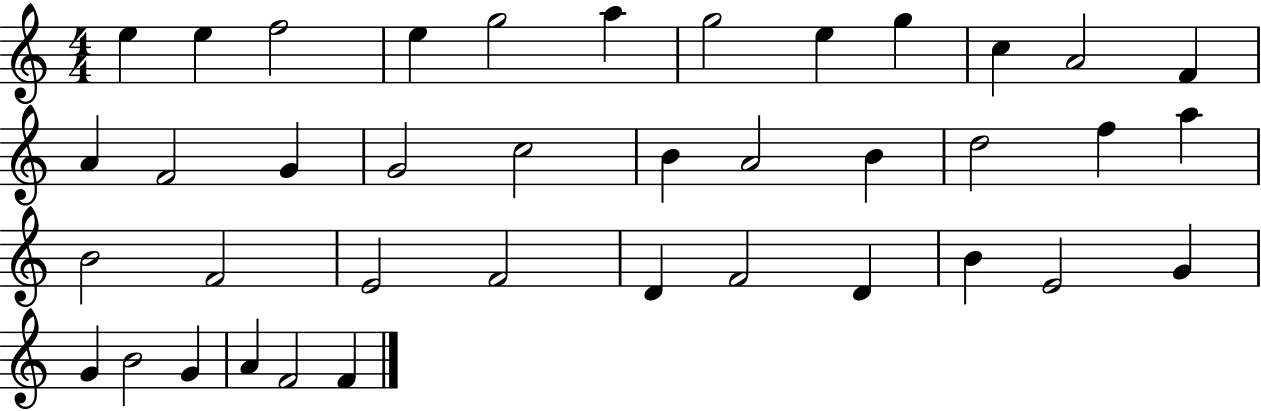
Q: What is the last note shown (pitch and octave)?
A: F4